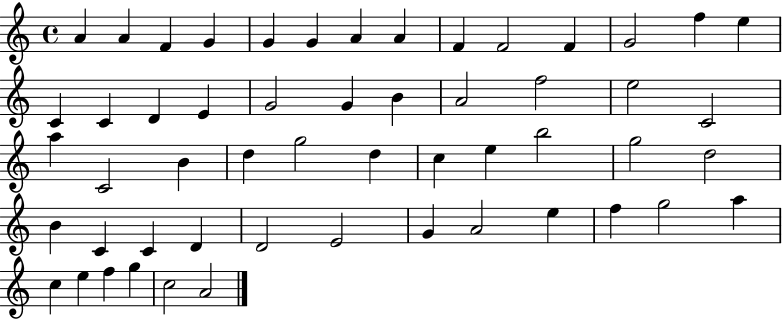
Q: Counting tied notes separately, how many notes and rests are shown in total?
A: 54